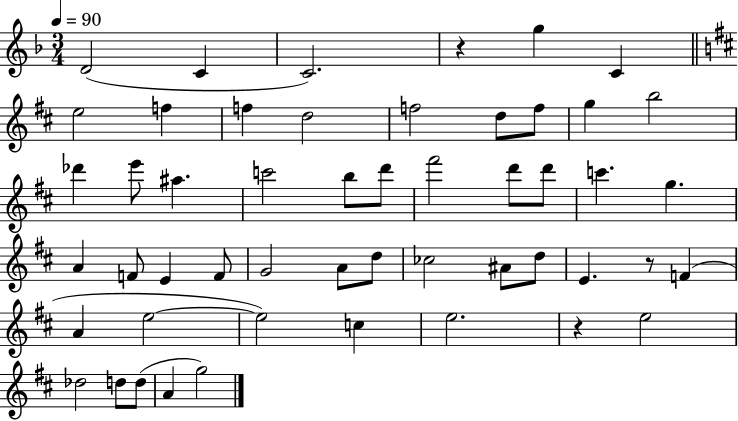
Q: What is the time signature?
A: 3/4